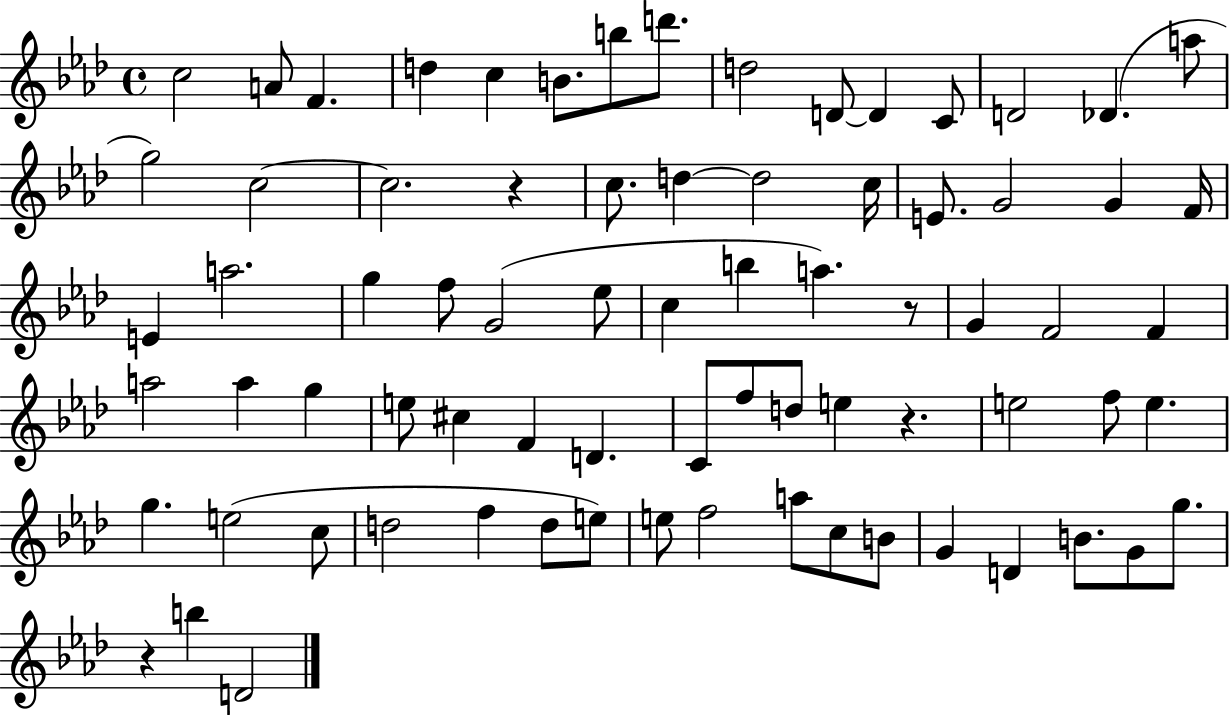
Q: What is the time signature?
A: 4/4